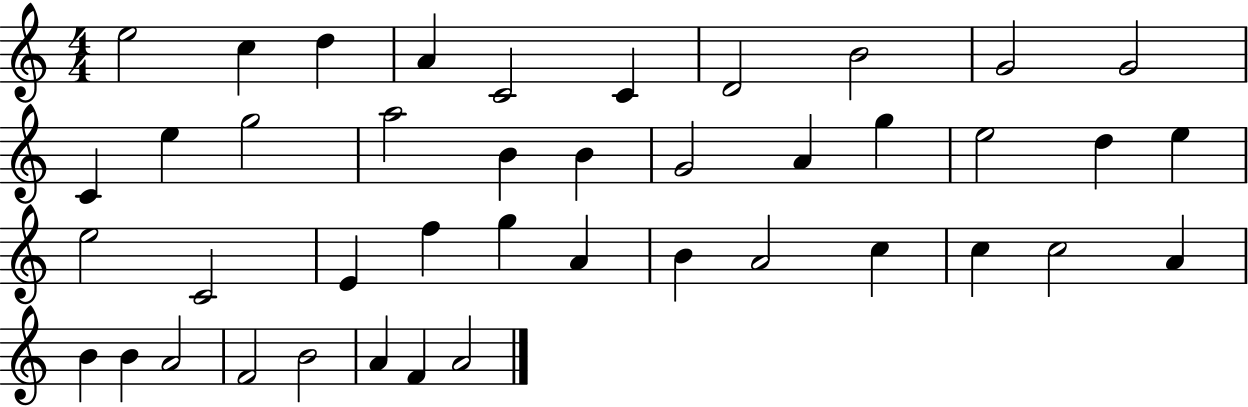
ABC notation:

X:1
T:
M:4/4
L:1/8
K:C
e4 c2 d2 | A2 C4 C2 | D4 B4 | G4 G4 |
C2 e2 g4 | a4 B2 B2 | G4 A2 g2 | e4 d2 e2 |
e4 C4 | E2 f2 g2 A2 | B2 A4 c2 | c2 c4 A2 |
B2 B2 A4 | F4 B4 | A2 F2 A4 |]